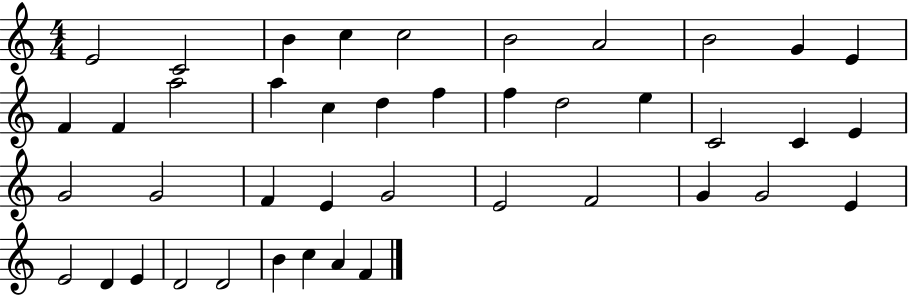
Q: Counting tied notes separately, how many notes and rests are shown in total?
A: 42